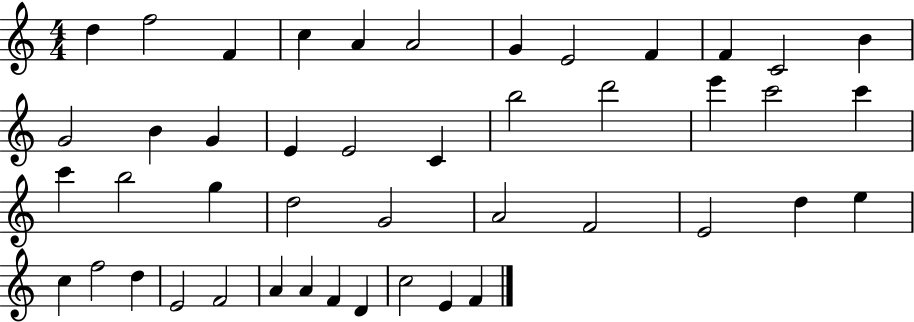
{
  \clef treble
  \numericTimeSignature
  \time 4/4
  \key c \major
  d''4 f''2 f'4 | c''4 a'4 a'2 | g'4 e'2 f'4 | f'4 c'2 b'4 | \break g'2 b'4 g'4 | e'4 e'2 c'4 | b''2 d'''2 | e'''4 c'''2 c'''4 | \break c'''4 b''2 g''4 | d''2 g'2 | a'2 f'2 | e'2 d''4 e''4 | \break c''4 f''2 d''4 | e'2 f'2 | a'4 a'4 f'4 d'4 | c''2 e'4 f'4 | \break \bar "|."
}